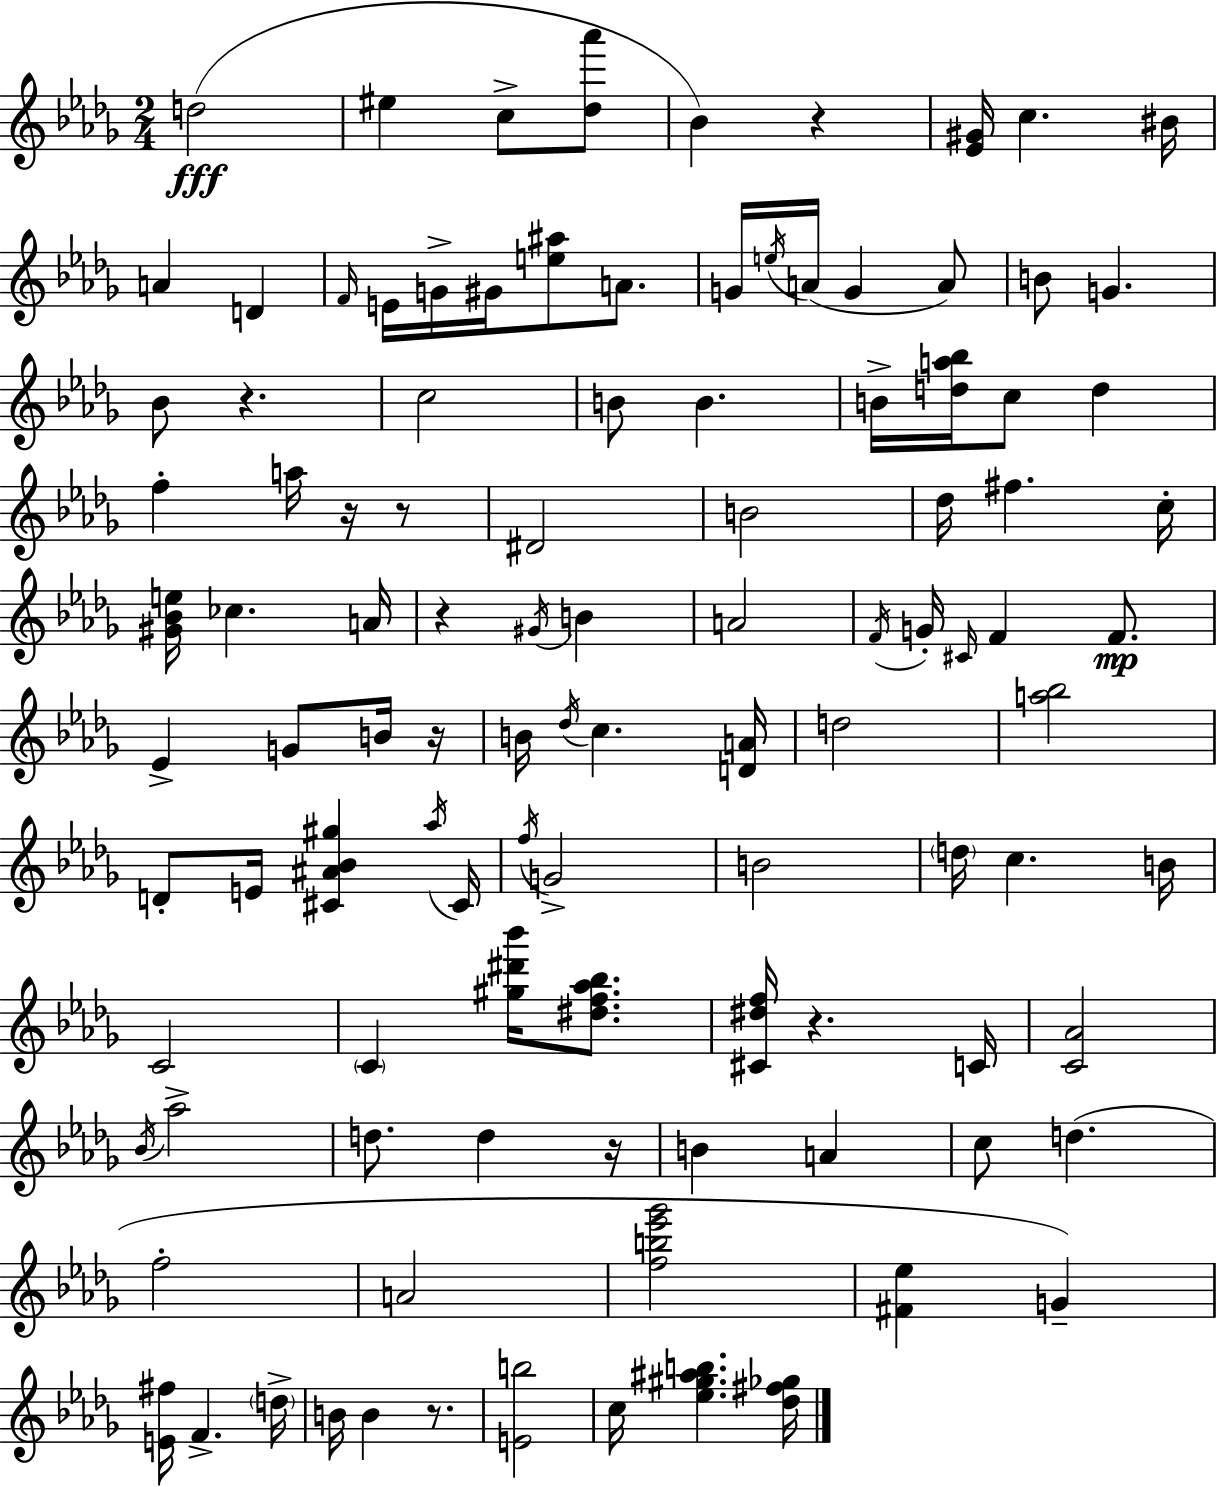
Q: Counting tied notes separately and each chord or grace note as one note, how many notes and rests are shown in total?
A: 107